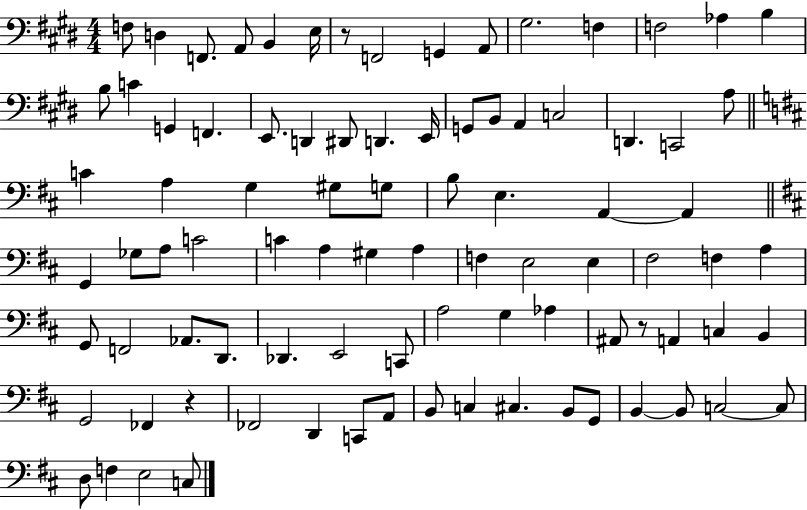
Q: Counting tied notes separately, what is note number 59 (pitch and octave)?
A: E2